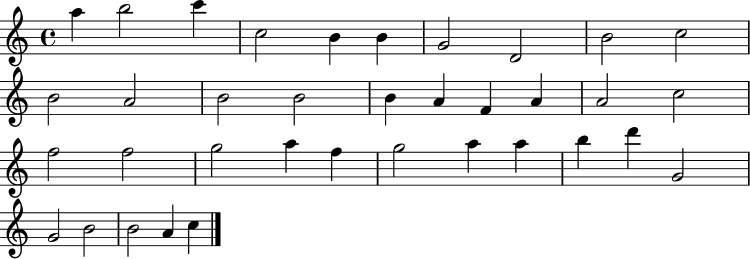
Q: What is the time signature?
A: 4/4